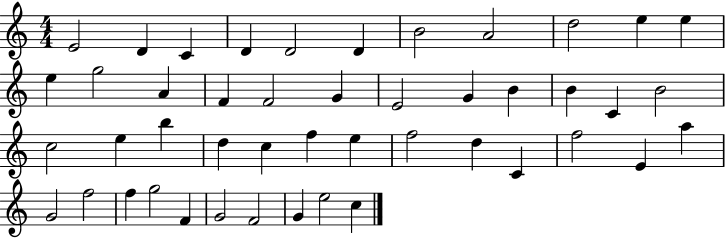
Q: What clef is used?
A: treble